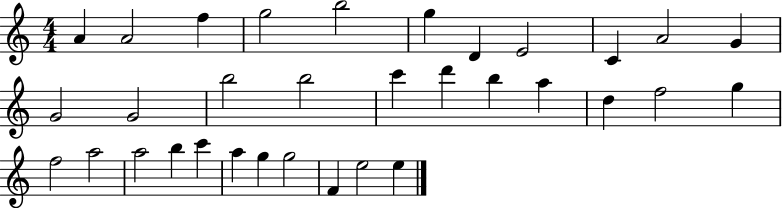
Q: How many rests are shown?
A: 0